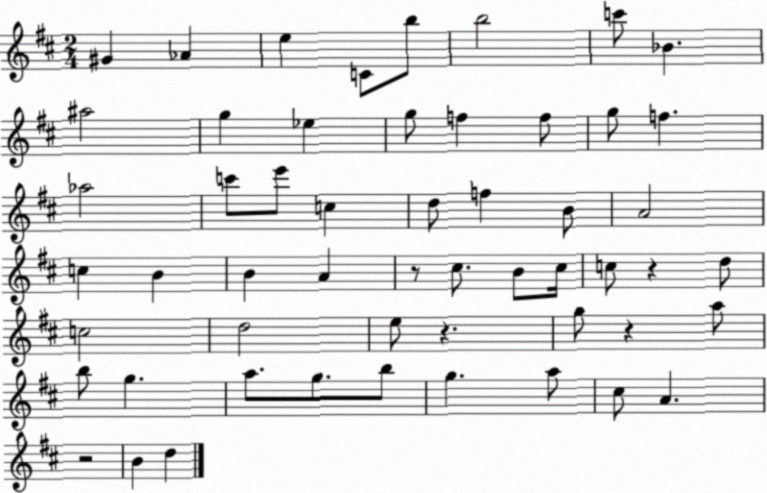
X:1
T:
M:2/4
L:1/8
K:D
^G2 _A2 | e2 =C b | b4 | =c' _B3 |
^a4 | g2 _e2 | g =f2 =f | g =f3 |
_a4 | =c' e' =c2 | d =f2 B | A4 |
=c2 B2 | B2 A2 | z c3/2 B c/2 | =c z2 d |
=c4 | d4 | e z3 | g z2 a |
b g3 | a3/2 g3/2 b | g3 a | c A3 |
z4 | B2 d2 |]